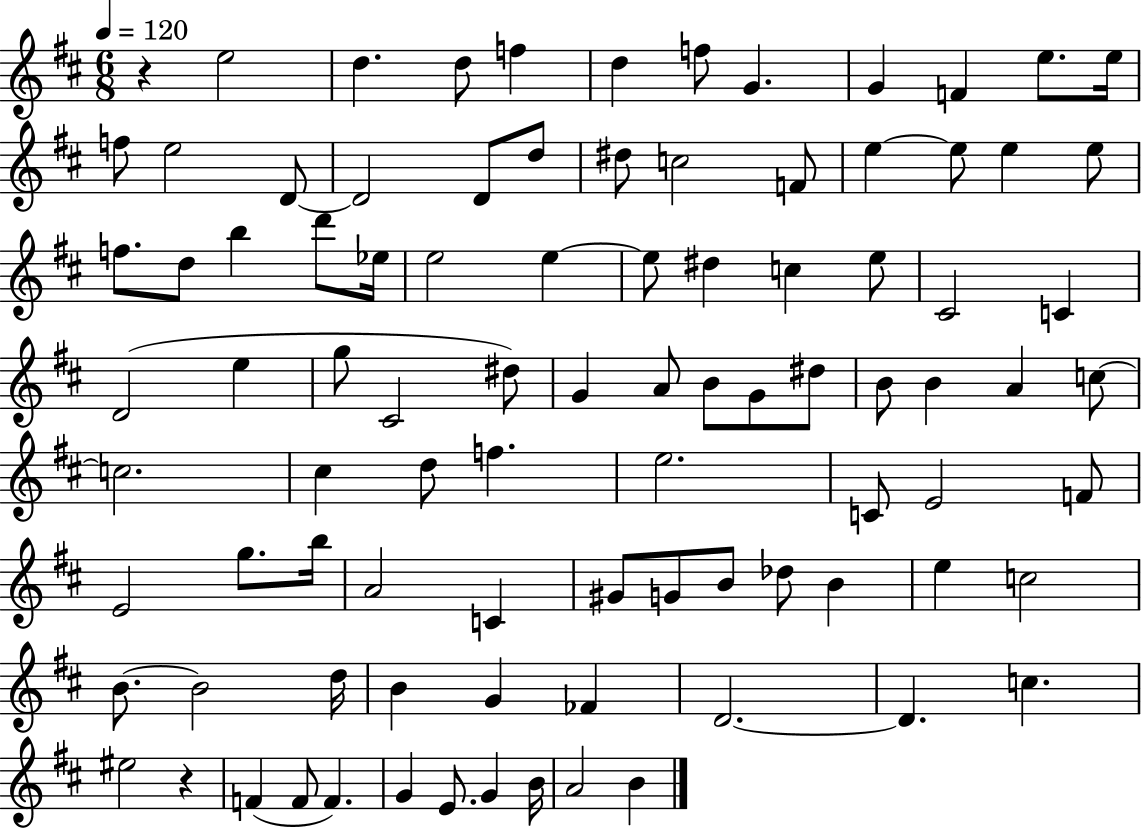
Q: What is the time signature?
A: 6/8